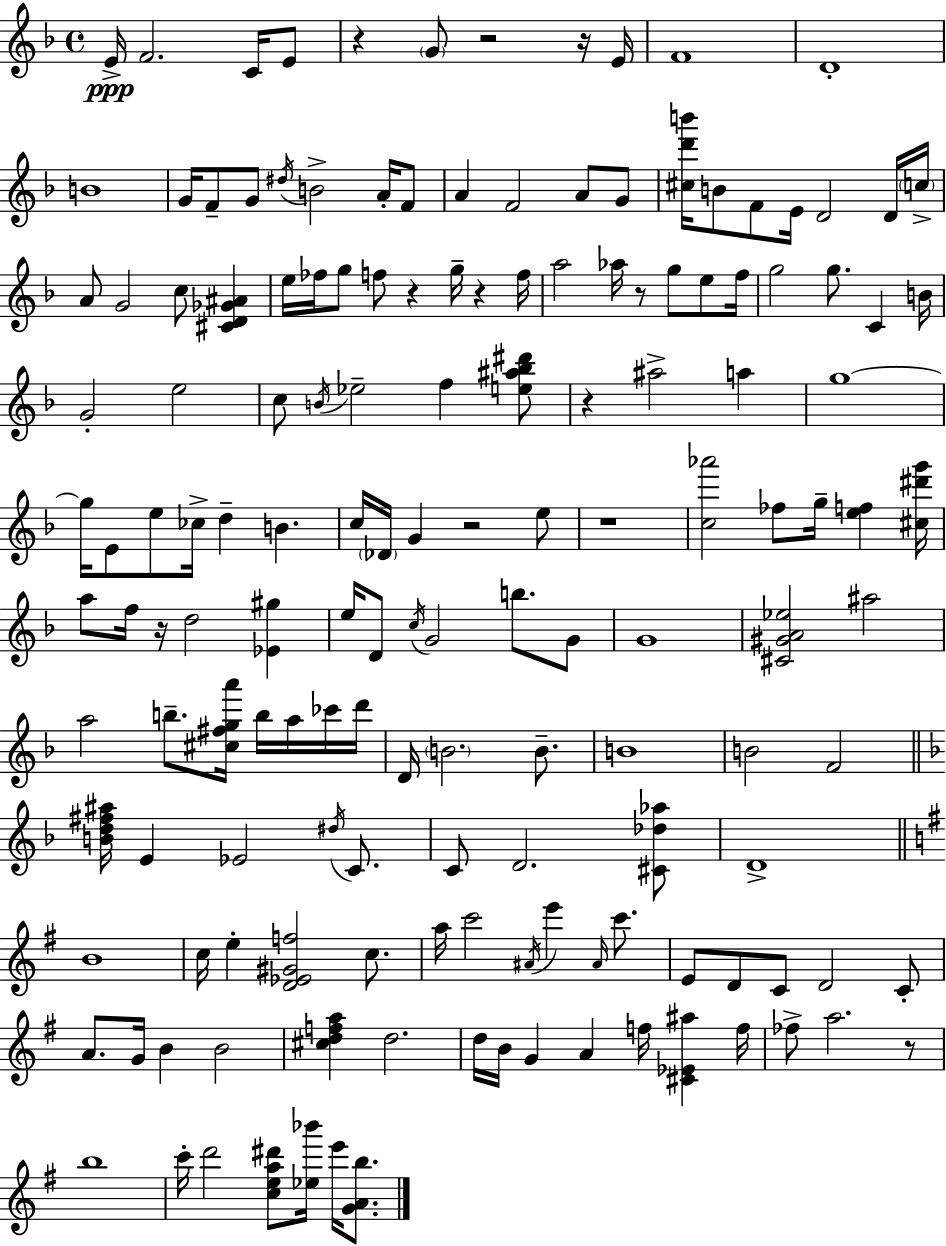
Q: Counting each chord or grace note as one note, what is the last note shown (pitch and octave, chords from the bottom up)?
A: [G4,A4,B5]